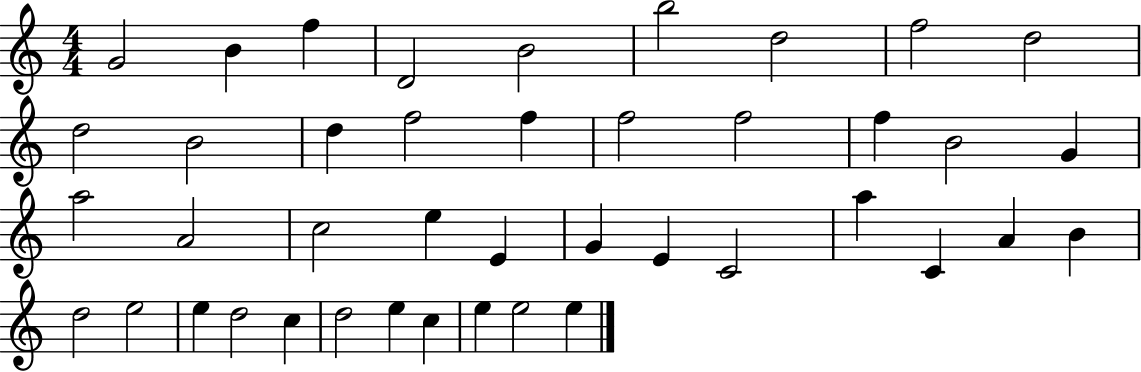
{
  \clef treble
  \numericTimeSignature
  \time 4/4
  \key c \major
  g'2 b'4 f''4 | d'2 b'2 | b''2 d''2 | f''2 d''2 | \break d''2 b'2 | d''4 f''2 f''4 | f''2 f''2 | f''4 b'2 g'4 | \break a''2 a'2 | c''2 e''4 e'4 | g'4 e'4 c'2 | a''4 c'4 a'4 b'4 | \break d''2 e''2 | e''4 d''2 c''4 | d''2 e''4 c''4 | e''4 e''2 e''4 | \break \bar "|."
}